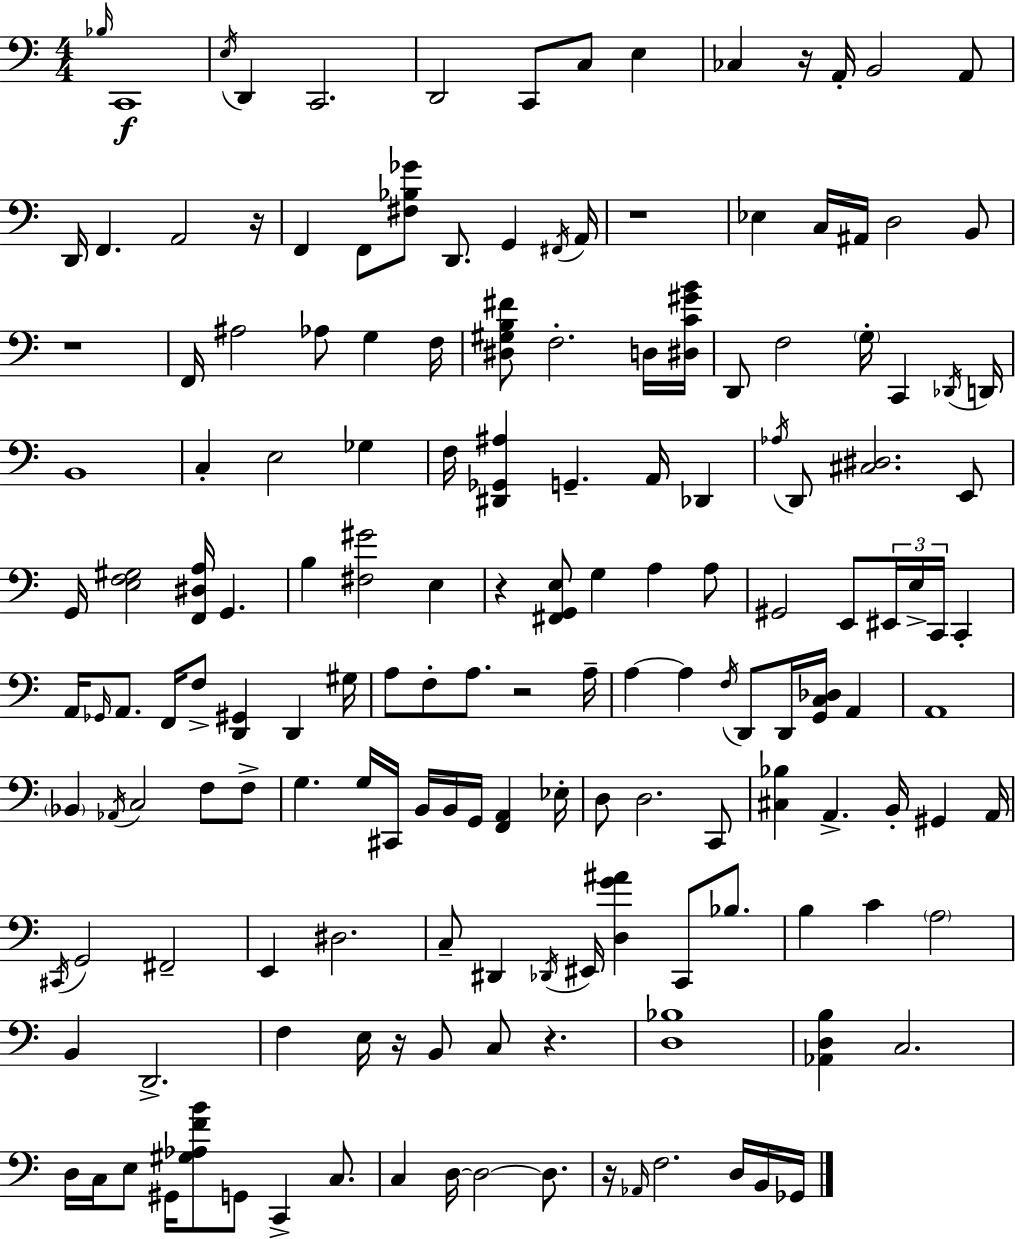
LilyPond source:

{
  \clef bass
  \numericTimeSignature
  \time 4/4
  \key c \major
  \grace { bes16 }\f c,1 | \acciaccatura { e16 } d,4 c,2. | d,2 c,8 c8 e4 | ces4 r16 a,16-. b,2 a,8 | \break d,16 f,4. a,2 r16 | f,4 f,8 <fis bes ges'>8 d,8. g,4 \acciaccatura { fis,16 } a,16 | r1 | ees4 c16 ais,16 d2 b,8 | \break r1 | f,16 ais2 aes8 g4 f16 | <dis gis b fis'>8 f2.-. d16 <dis c' gis' b'>16 | d,8 f2 \parenthesize g16-. c,4 \acciaccatura { des,16 } d,16 | \break b,1 | c4-. e2 ges4 | f16 <dis, ges, ais>4 g,4.-- a,16 des,4 | \acciaccatura { aes16 } d,8 <cis dis>2. e,8 | \break g,16 <e f gis>2 <f, dis a>16 g,4. | b4 <fis gis'>2 e4 | r4 <fis, g, e>8 g4 a4 a8 | gis,2 e,8 \tuplet 3/2 { eis,16 e16-> c,16 } c,4-. | \break a,16 \grace { ges,16 } a,8. f,16 f8-> <d, gis,>4 d,4 gis16 | a8 f8-. a8. r2 a16-- | a4~ a4 \acciaccatura { f16 } d,8 d,16 <g, c des>16 a,4 | a,1 | \break \parenthesize bes,4 \acciaccatura { aes,16 } c2 f8 f8-> | g4. g16 cis,16 b,16 b,16 g,16 <f, a,>4 ees16-. | d8 d2. c,8 | <cis bes>4 a,4.-> b,16-. gis,4 a,16 | \break \acciaccatura { cis,16 } g,2 fis,2-- | e,4 dis2. | c8-- dis,4 \acciaccatura { des,16 } eis,16 <d g' ais'>4 c,8 bes8. | b4 c'4 \parenthesize a2 | \break b,4 d,2.-> | f4 e16 r16 b,8 c8 r4. | <d bes>1 | <aes, d b>4 c2. | \break d16 c16 e8 gis,16 <gis aes f' b'>8 g,8 c,4-> c8. | c4 d16~ d2~ d8. | r16 \grace { aes,16 } f2. d16 b,16 ges,16 | \bar "|."
}